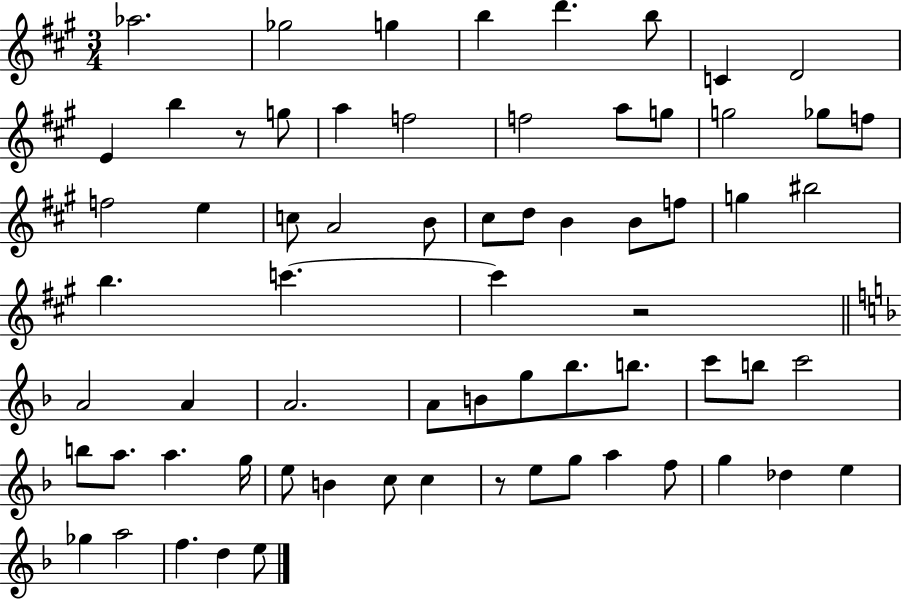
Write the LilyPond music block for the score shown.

{
  \clef treble
  \numericTimeSignature
  \time 3/4
  \key a \major
  aes''2. | ges''2 g''4 | b''4 d'''4. b''8 | c'4 d'2 | \break e'4 b''4 r8 g''8 | a''4 f''2 | f''2 a''8 g''8 | g''2 ges''8 f''8 | \break f''2 e''4 | c''8 a'2 b'8 | cis''8 d''8 b'4 b'8 f''8 | g''4 bis''2 | \break b''4. c'''4.~ | c'''4 r2 | \bar "||" \break \key d \minor a'2 a'4 | a'2. | a'8 b'8 g''8 bes''8. b''8. | c'''8 b''8 c'''2 | \break b''8 a''8. a''4. g''16 | e''8 b'4 c''8 c''4 | r8 e''8 g''8 a''4 f''8 | g''4 des''4 e''4 | \break ges''4 a''2 | f''4. d''4 e''8 | \bar "|."
}